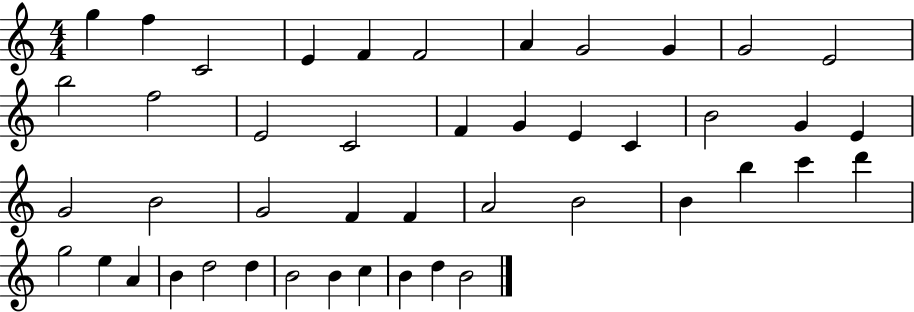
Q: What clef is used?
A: treble